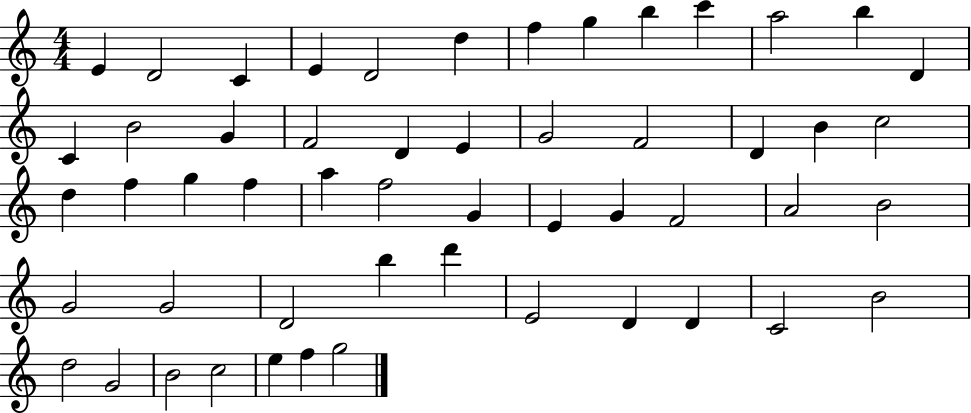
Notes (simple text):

E4/q D4/h C4/q E4/q D4/h D5/q F5/q G5/q B5/q C6/q A5/h B5/q D4/q C4/q B4/h G4/q F4/h D4/q E4/q G4/h F4/h D4/q B4/q C5/h D5/q F5/q G5/q F5/q A5/q F5/h G4/q E4/q G4/q F4/h A4/h B4/h G4/h G4/h D4/h B5/q D6/q E4/h D4/q D4/q C4/h B4/h D5/h G4/h B4/h C5/h E5/q F5/q G5/h